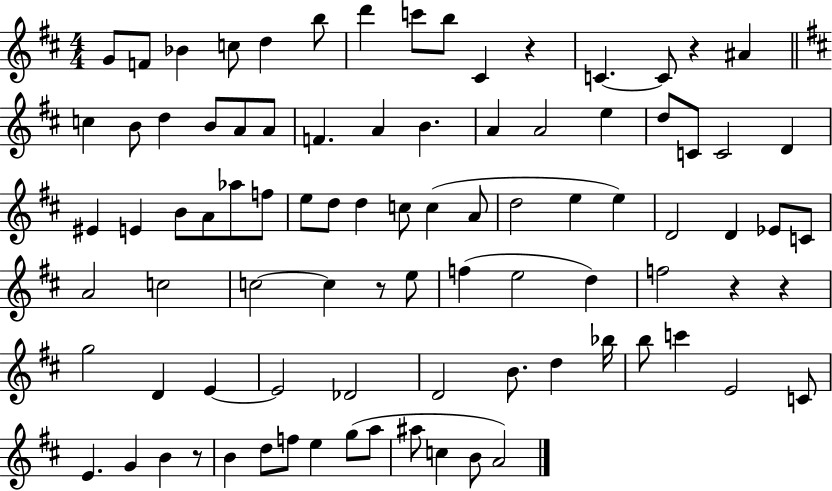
{
  \clef treble
  \numericTimeSignature
  \time 4/4
  \key d \major
  g'8 f'8 bes'4 c''8 d''4 b''8 | d'''4 c'''8 b''8 cis'4 r4 | c'4.~ c'8 r4 ais'4 | \bar "||" \break \key d \major c''4 b'8 d''4 b'8 a'8 a'8 | f'4. a'4 b'4. | a'4 a'2 e''4 | d''8 c'8 c'2 d'4 | \break eis'4 e'4 b'8 a'8 aes''8 f''8 | e''8 d''8 d''4 c''8 c''4( a'8 | d''2 e''4 e''4) | d'2 d'4 ees'8 c'8 | \break a'2 c''2 | c''2~ c''4 r8 e''8 | f''4( e''2 d''4) | f''2 r4 r4 | \break g''2 d'4 e'4~ | e'2 des'2 | d'2 b'8. d''4 bes''16 | b''8 c'''4 e'2 c'8 | \break e'4. g'4 b'4 r8 | b'4 d''8 f''8 e''4 g''8( a''8 | ais''8 c''4 b'8 a'2) | \bar "|."
}